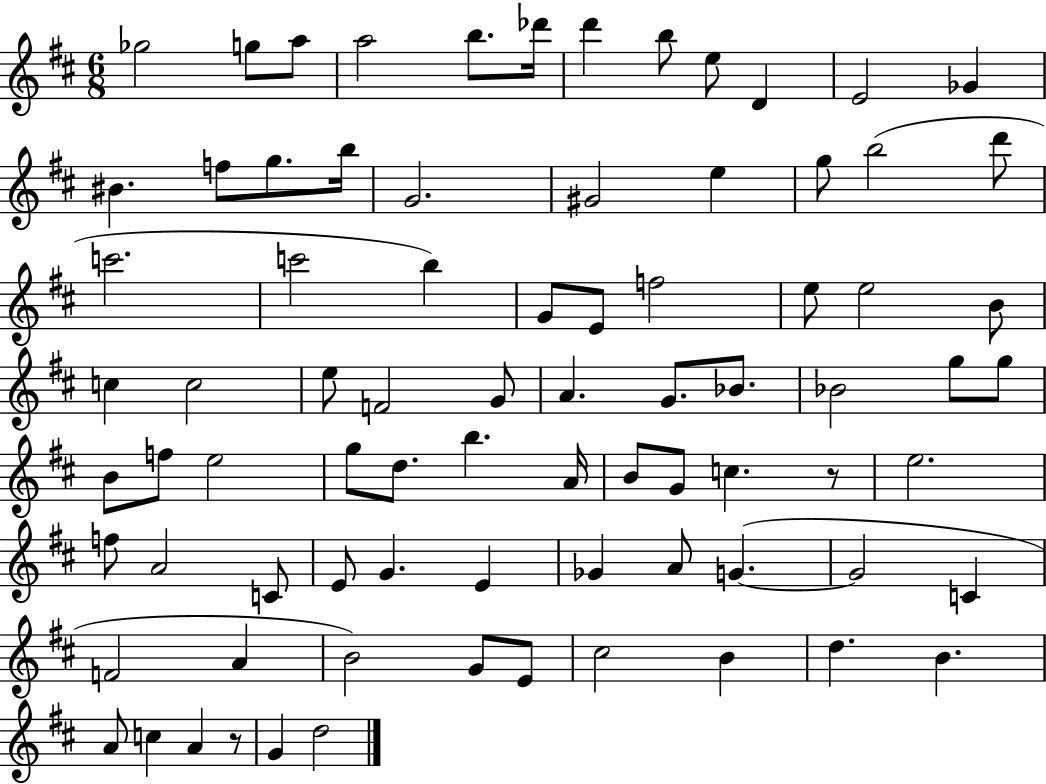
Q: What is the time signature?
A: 6/8